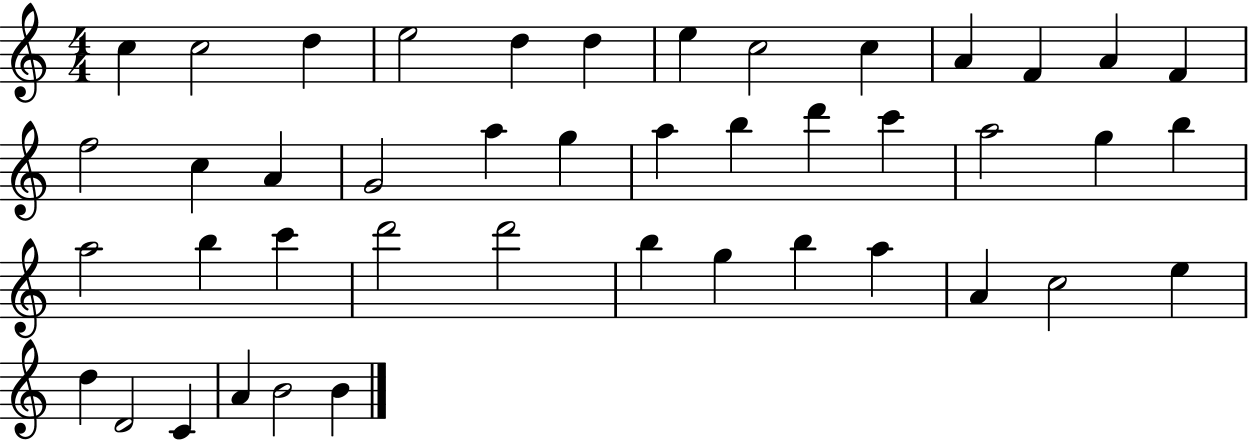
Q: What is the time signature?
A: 4/4